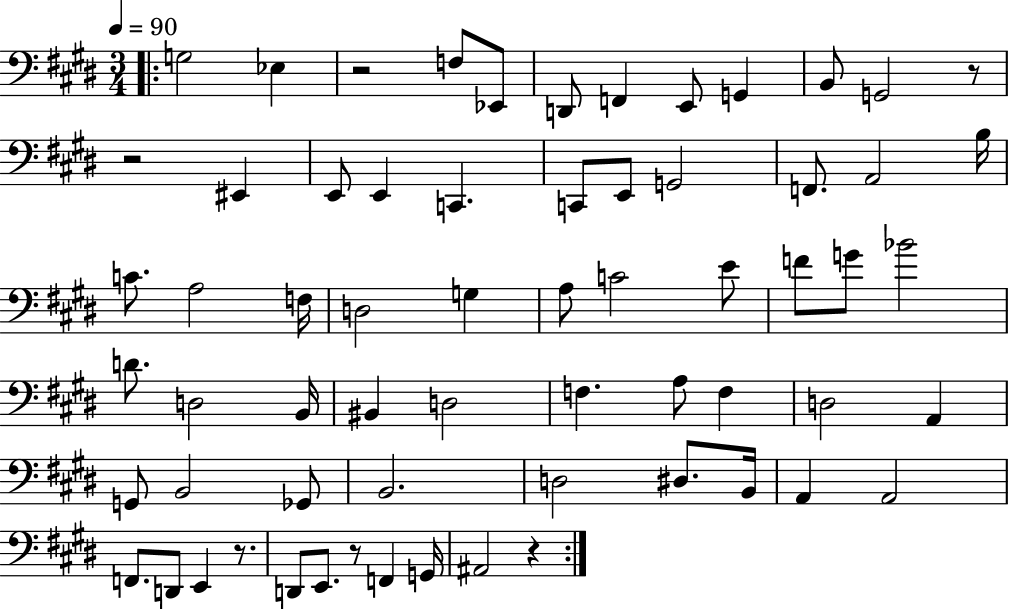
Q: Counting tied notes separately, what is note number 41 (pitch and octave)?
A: A2